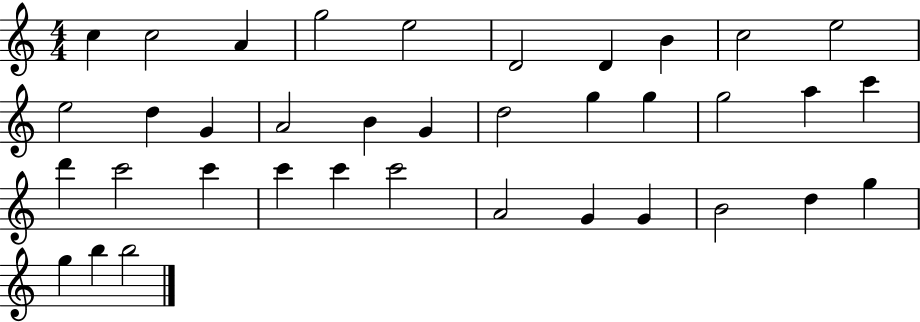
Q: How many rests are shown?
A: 0